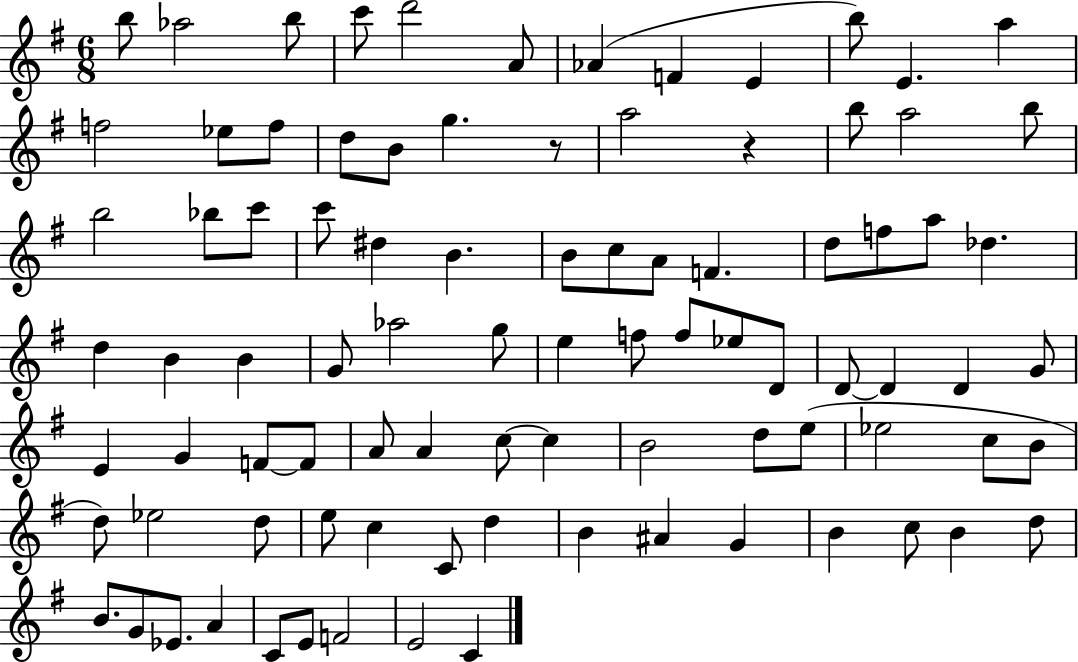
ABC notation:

X:1
T:
M:6/8
L:1/8
K:G
b _a4 b | c' d'4 A | (_A2 =F2 E2 | b) E3 a2 |
=f4 _e =f | d B g3 z | a4 z2 | b a4 b |
b4 _b c' | c' ^d2 B3 | B c A =F3 | d =f a _d3 |
d2 B2 B2 | G _a4 g | e2 =f =f _e D | D- D2 D2 G |
E2 G2 =F- =F | A A2 c- c2 | B4 d (e | _e4 c B |
d) _e4 d | e c2 C d2 | B2 ^A2 G2 | B2 c B2 d |
B3/2 G _E3/2 A2 | C E =F4 | E4 C2 |]